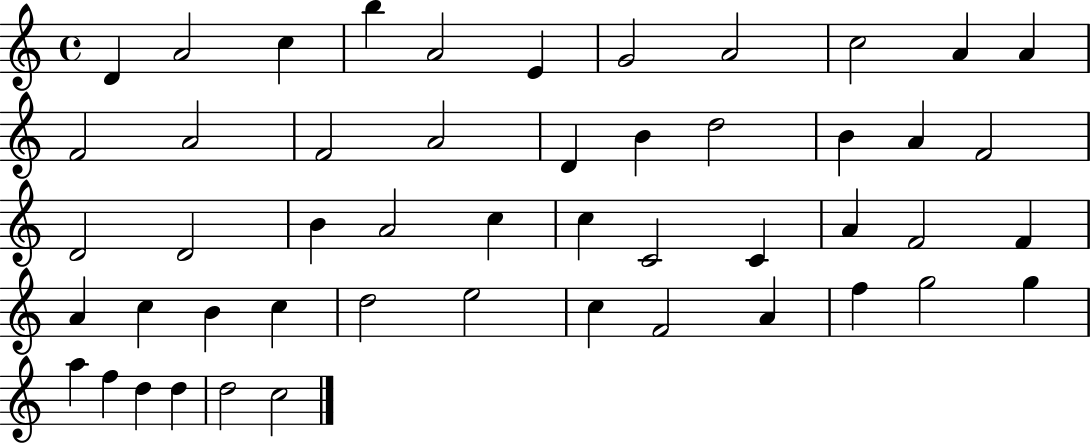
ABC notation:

X:1
T:
M:C
L:1/8
K:C
D2 A4 c2 | b2 A4 E2 | G4 A4 | c4 A2 A2 |
F4 A4 | F4 A4 | D2 B2 d4 | B2 A2 F4 |
D4 D4 | B2 A4 c2 | c2 C4 C2 | A2 F4 F2 |
A2 c2 B2 c2 | d4 e4 | c2 F4 A2 | f2 g4 g2 |
a2 f2 d2 d2 | d4 c4 |]